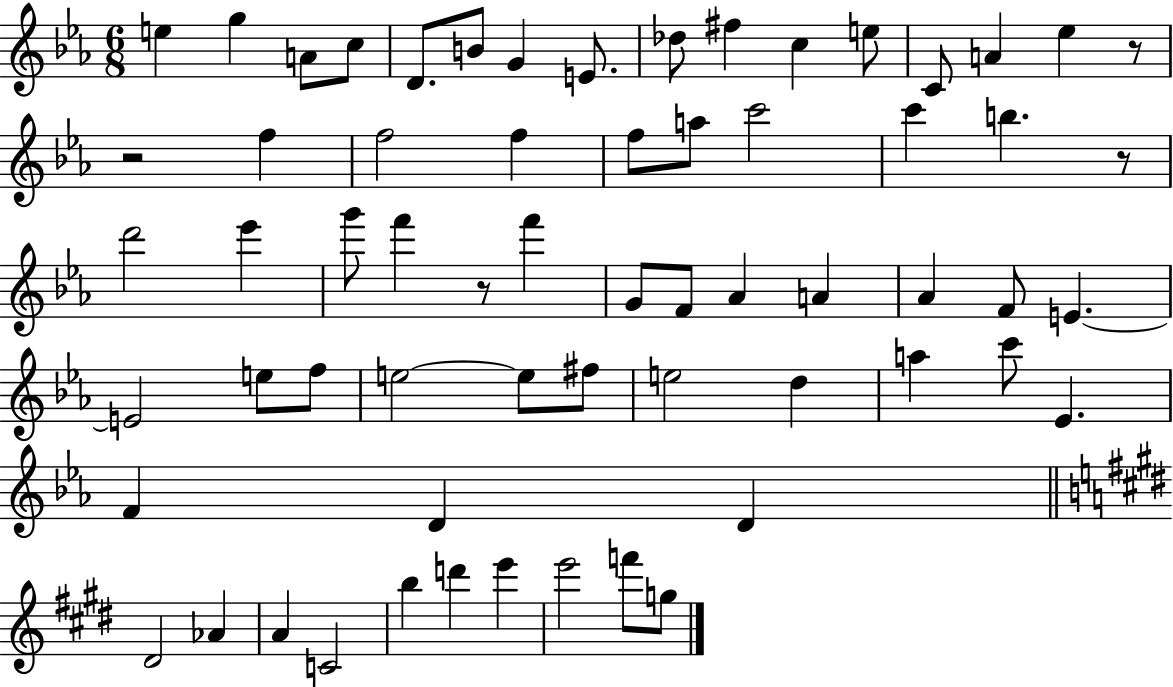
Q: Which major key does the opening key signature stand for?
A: Eb major